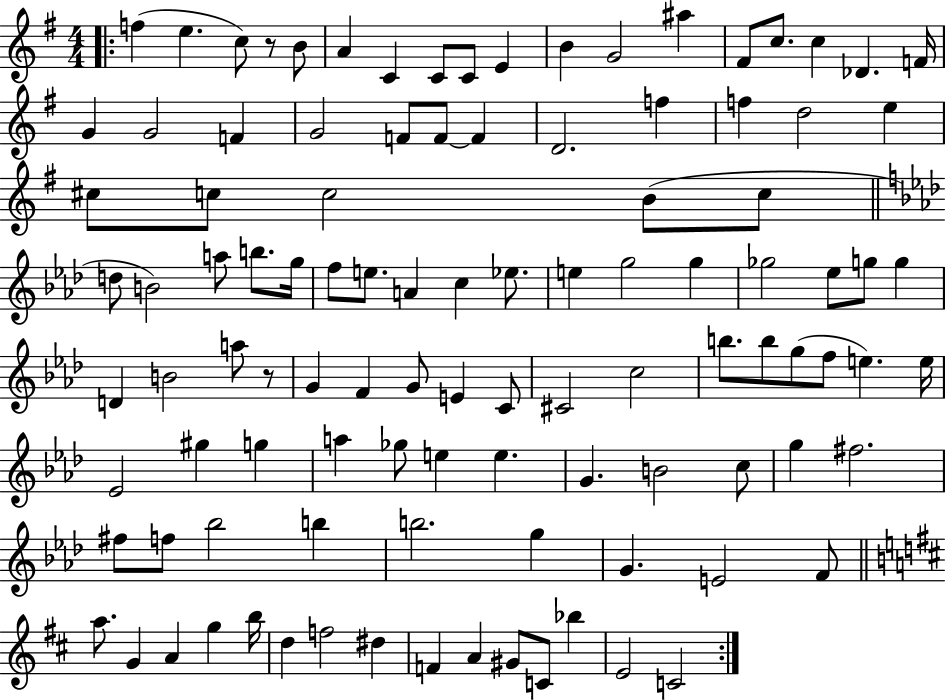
F5/q E5/q. C5/e R/e B4/e A4/q C4/q C4/e C4/e E4/q B4/q G4/h A#5/q F#4/e C5/e. C5/q Db4/q. F4/s G4/q G4/h F4/q G4/h F4/e F4/e F4/q D4/h. F5/q F5/q D5/h E5/q C#5/e C5/e C5/h B4/e C5/e D5/e B4/h A5/e B5/e. G5/s F5/e E5/e. A4/q C5/q Eb5/e. E5/q G5/h G5/q Gb5/h Eb5/e G5/e G5/q D4/q B4/h A5/e R/e G4/q F4/q G4/e E4/q C4/e C#4/h C5/h B5/e. B5/e G5/e F5/e E5/q. E5/s Eb4/h G#5/q G5/q A5/q Gb5/e E5/q E5/q. G4/q. B4/h C5/e G5/q F#5/h. F#5/e F5/e Bb5/h B5/q B5/h. G5/q G4/q. E4/h F4/e A5/e. G4/q A4/q G5/q B5/s D5/q F5/h D#5/q F4/q A4/q G#4/e C4/e Bb5/q E4/h C4/h